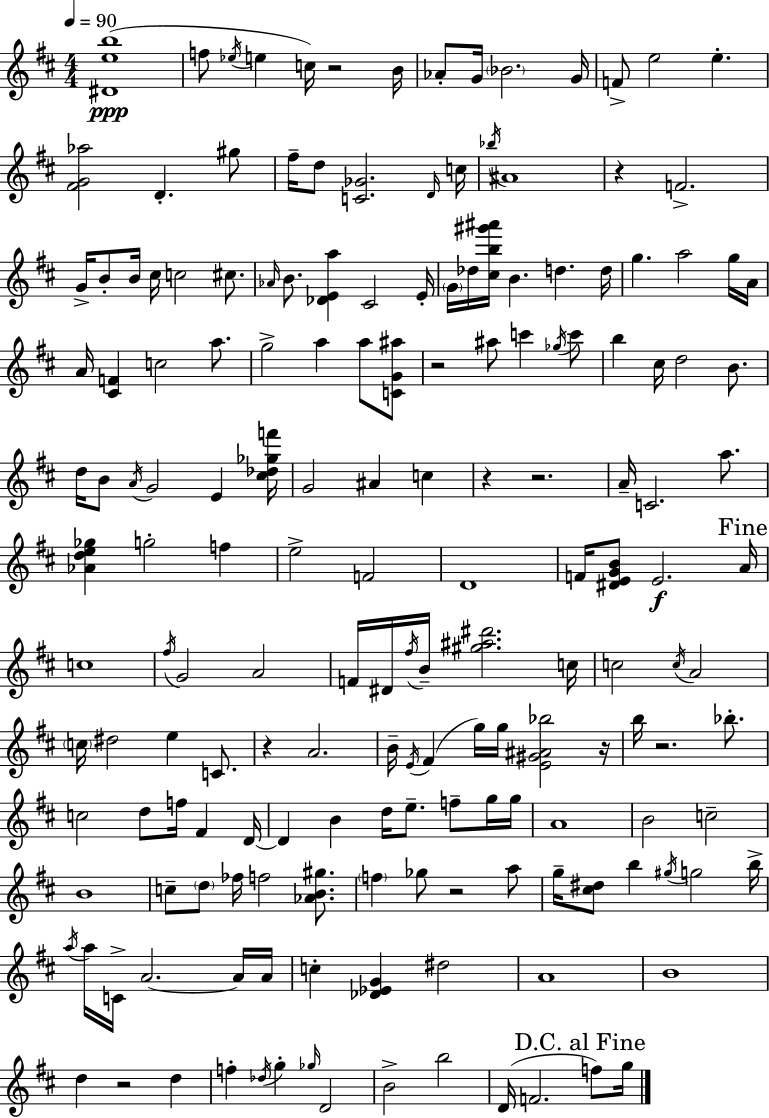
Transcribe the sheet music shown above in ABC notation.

X:1
T:
M:4/4
L:1/8
Q:1/4=90
K:D
(!ppp![^Deb]8 | =f {/_e/2} =e2 =c/2) z4 B/2 | ._A G/2 _B6 G/2 | !accent!=F e4 .e3 |
[FG_a]4 .D3 ^g | !tenuto!f/2 d [=C_G]6 {D/2} =c/2 | {/_b/2} ^A8 | z2 !accent!=F6 |
!accent!G/2 .B B/2 c/2 =c4 ^c3/2 | {_A/2} B3/2 [_DE=a]2 C4 .E/2 | G/2 _d/2 [cb^g'^a']/2 B3 =d3 =d/2 | g3 a4 g/2 A/2 |
A/2 [C=F]2 =c4 a3/2 | !accent!g4 a2 a [=CG^a] | z4 ^a =c'2 {/_g/2} =c' | b2 c/2 d4 B3/2 |
d/2 B {/A/2} G4 E2 [c_d_g=f']/2 | G4 ^A2 =c2 | z2 z6 | !tenuto!A/2 =C6 a3/2 |
[_Ade_g]2 .=g4 =f2 | !accent!e4 =F4 | D8 | =F/2 [^DEGB] !f!E6 A/2 "^Fine"|
=c8 | {/f/2} G4 A4 | =F/2 ^D/2 {/^f/2} !tenuto!B/2 [^g^a^d']6 =c/2 | =c4 {/=c/2} A4 |
=c/2 ^d4 e2 =C3/2 | z2 A6 | !tenuto!B/2 {/E/2} (F2 g/2) g/2 [E^G^A_b]4 z/2 | b/2 z6 ._b3/2 |
=c4 d =f/2 ^F2 D/2- | D2 B2 d/2 !tenuto!e3/2 !tenuto!=f g/2 g/2 | A8 | B4 !tenuto!=c4 |
B8 | !tenuto!=c d _f/2 =f4 [_AB^g]3/2 | =f2 _g z4 a | !tenuto!g/2 [c^d] b2 {/^g/2} =g4 !accent!b/2 |
{/a/2} a/2 !accent!=C/2 A6- A/2 A/2 | .=c2 [_D_EG]2 ^d4 | A8 | B8 |
d2 z4 d2 | .=f2 {/_d/2} .g2 {_g/2} =D4 | !accent!B4 b4 | (D/2 =F6 =f) g/2 "^D.C. al Fine"|]